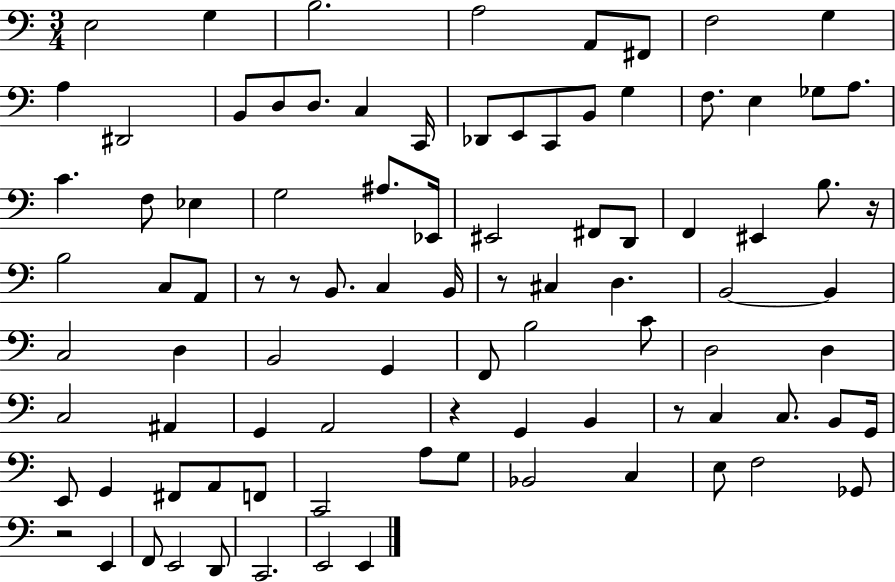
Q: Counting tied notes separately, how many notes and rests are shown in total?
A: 92